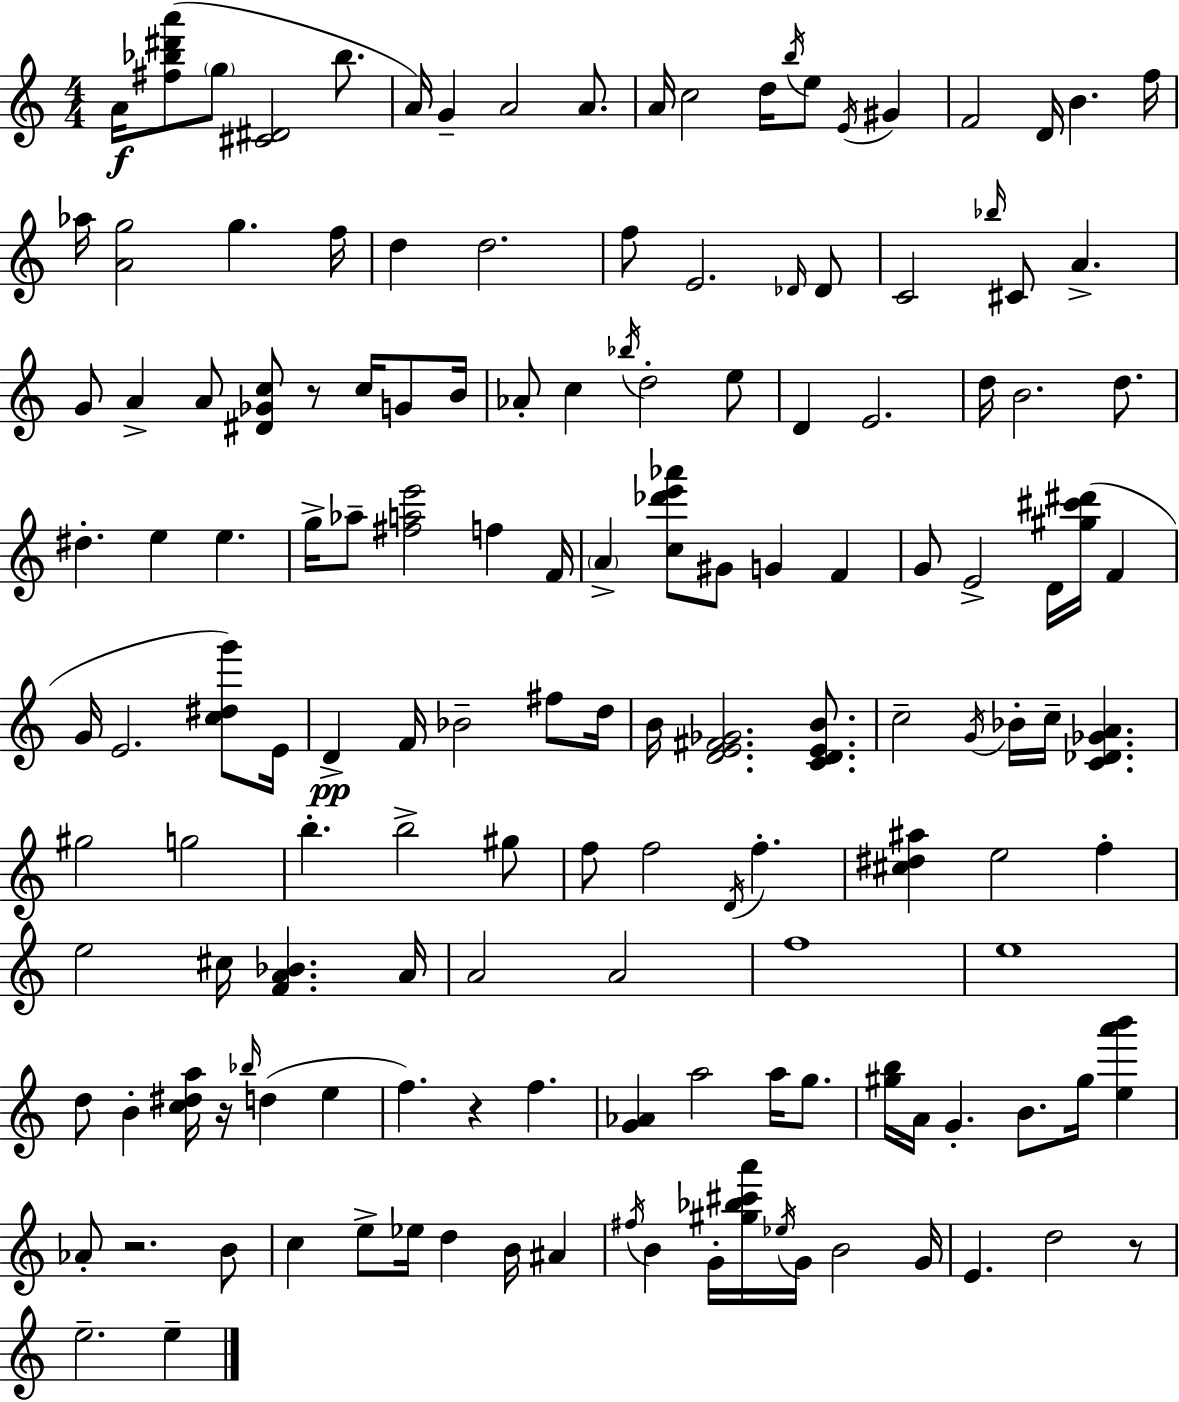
A4/s [F#5,Bb5,D#6,A6]/e G5/e [C#4,D#4]/h Bb5/e. A4/s G4/q A4/h A4/e. A4/s C5/h D5/s {B5/s} E5/e {E4/s} G#4/q F4/h D4/s B4/q. F5/s Ab5/s [A4,G5]/h G5/q. F5/s D5/q D5/h. F5/e E4/h. {Db4/s} Db4/e C4/h {Bb5/s} C#4/e A4/q. G4/e A4/q A4/e [D#4,Gb4,C5]/e R/e C5/s G4/e B4/s Ab4/e C5/q {Bb5/s} D5/h E5/e D4/q E4/h. D5/s B4/h. D5/e. D#5/q. E5/q E5/q. G5/s Ab5/e [F#5,A5,E6]/h F5/q F4/s A4/q [C5,Db6,E6,Ab6]/e G#4/e G4/q F4/q G4/e E4/h D4/s [G#5,C#6,D#6]/s F4/q G4/s E4/h. [C5,D#5,G6]/e E4/s D4/q F4/s Bb4/h F#5/e D5/s B4/s [D4,E4,F#4,Gb4]/h. [C4,D4,E4,B4]/e. C5/h {G4/s} Bb4/s C5/s [C4,Db4,Gb4,A4]/q. G#5/h G5/h B5/q. B5/h G#5/e F5/e F5/h {D4/s} F5/q. [C#5,D#5,A#5]/q E5/h F5/q E5/h C#5/s [F4,A4,Bb4]/q. A4/s A4/h A4/h F5/w E5/w D5/e B4/q [C5,D#5,A5]/s R/s {Bb5/s} D5/q E5/q F5/q. R/q F5/q. [G4,Ab4]/q A5/h A5/s G5/e. [G#5,B5]/s A4/s G4/q. B4/e. G#5/s [E5,A6,B6]/q Ab4/e R/h. B4/e C5/q E5/e Eb5/s D5/q B4/s A#4/q {F#5/s} B4/q G4/s [G#5,Bb5,C#6,A6]/s {Eb5/s} G4/s B4/h G4/s E4/q. D5/h R/e E5/h. E5/q